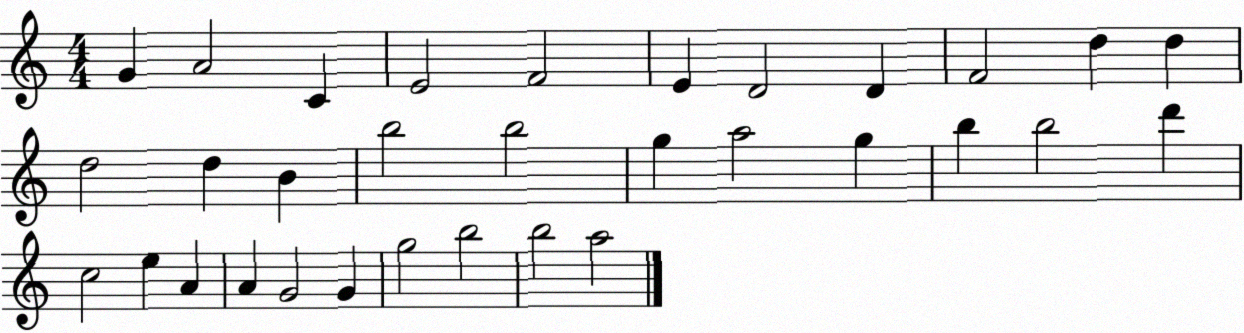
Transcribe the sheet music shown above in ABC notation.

X:1
T:
M:4/4
L:1/8
K:C
G2 A4 C2 | E4 F4 | E2 D4 D2 | F4 d2 d2 |
d4 d2 B2 | b4 b4 | g2 a4 g2 | b2 b4 d'2 |
c4 e2 A2 | A2 G4 G2 | g4 b4 | b4 a4 |]